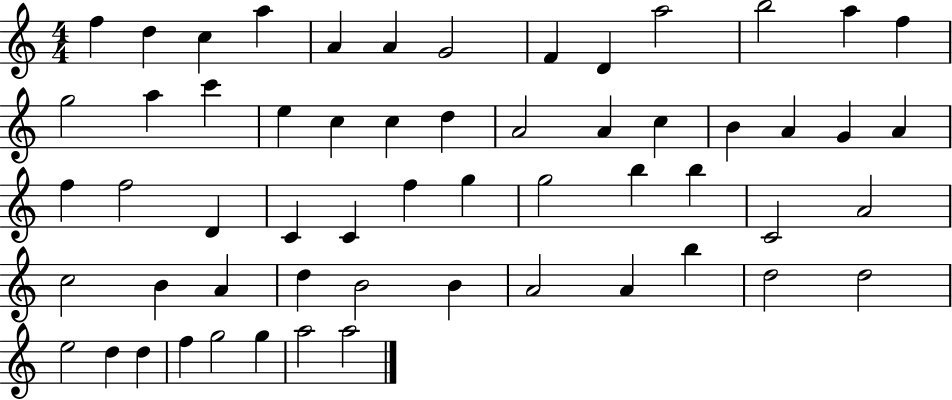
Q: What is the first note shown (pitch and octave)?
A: F5